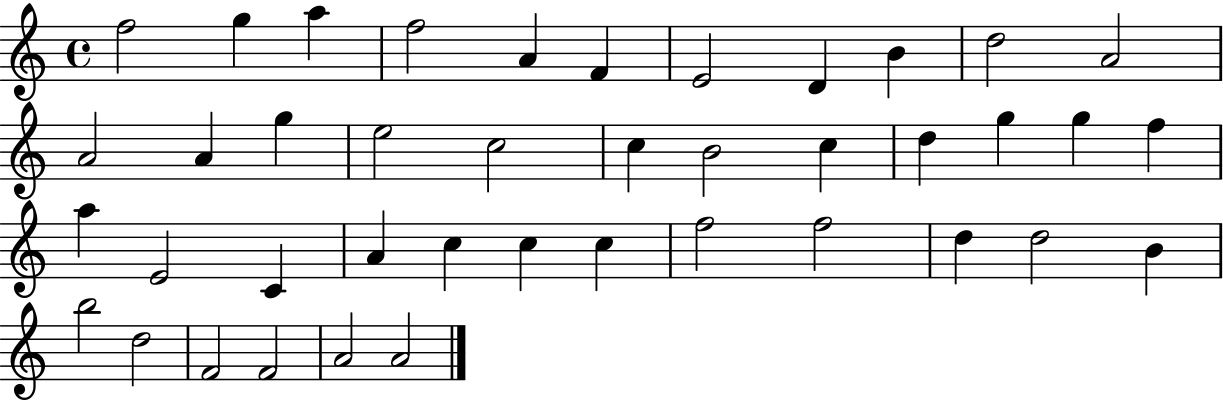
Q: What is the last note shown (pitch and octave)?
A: A4